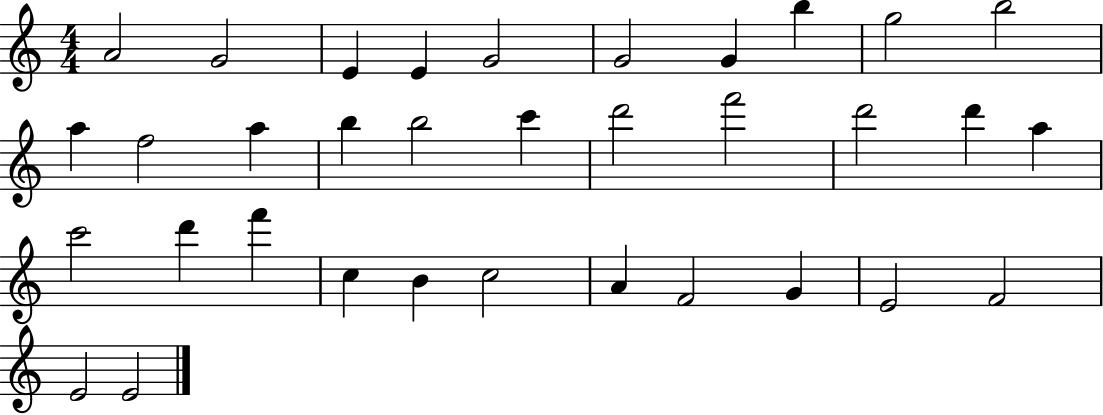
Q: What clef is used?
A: treble